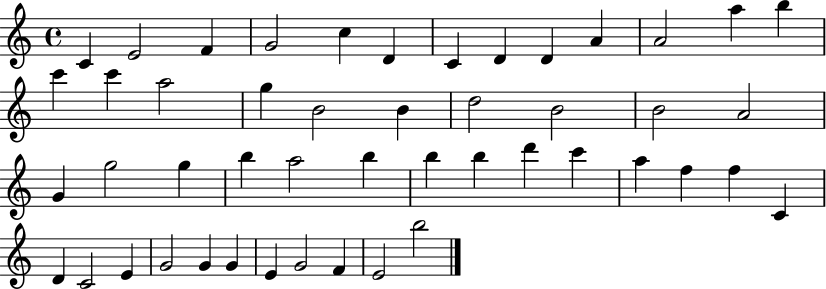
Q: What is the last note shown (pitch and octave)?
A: B5